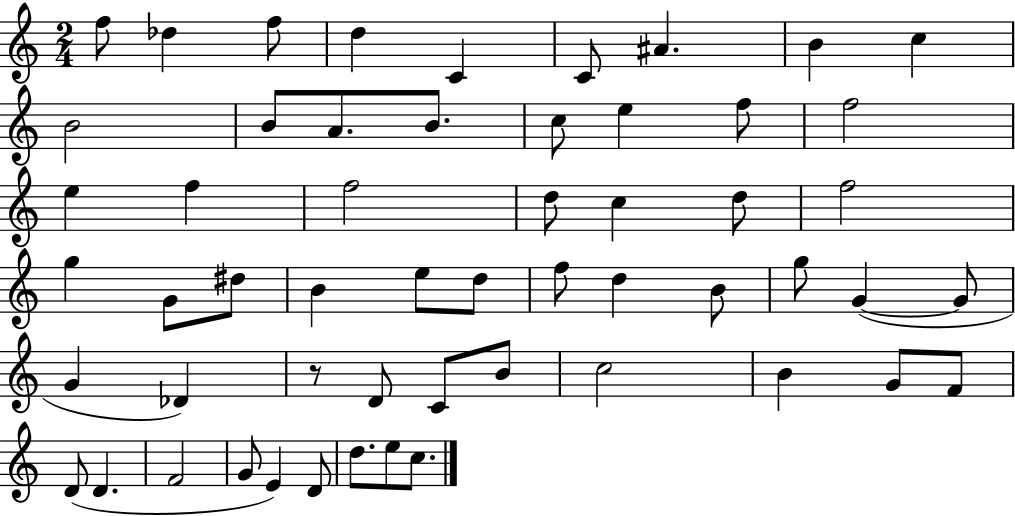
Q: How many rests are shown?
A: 1